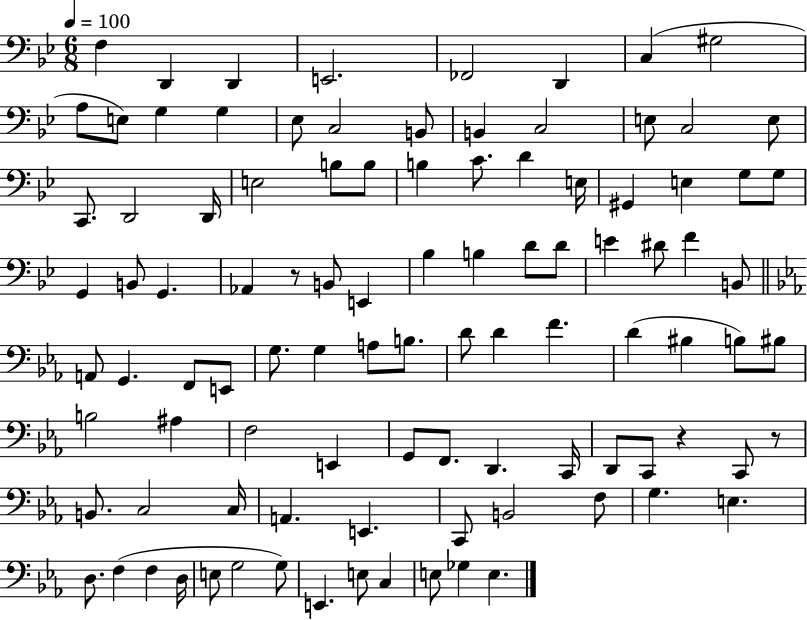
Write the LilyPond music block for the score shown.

{
  \clef bass
  \numericTimeSignature
  \time 6/8
  \key bes \major
  \tempo 4 = 100
  f4 d,4 d,4 | e,2. | fes,2 d,4 | c4( gis2 | \break a8 e8) g4 g4 | ees8 c2 b,8 | b,4 c2 | e8 c2 e8 | \break c,8. d,2 d,16 | e2 b8 b8 | b4 c'8. d'4 e16 | gis,4 e4 g8 g8 | \break g,4 b,8 g,4. | aes,4 r8 b,8 e,4 | bes4 b4 d'8 d'8 | e'4 dis'8 f'4 b,8 | \break \bar "||" \break \key c \minor a,8 g,4. f,8 e,8 | g8. g4 a8 b8. | d'8 d'4 f'4. | d'4( bis4 b8) bis8 | \break b2 ais4 | f2 e,4 | g,8 f,8. d,4. c,16 | d,8 c,8 r4 c,8 r8 | \break b,8. c2 c16 | a,4. e,4. | c,8 b,2 f8 | g4. e4. | \break d8. f4( f4 d16 | e8 g2 g8) | e,4. e8 c4 | e8 ges4 e4. | \break \bar "|."
}